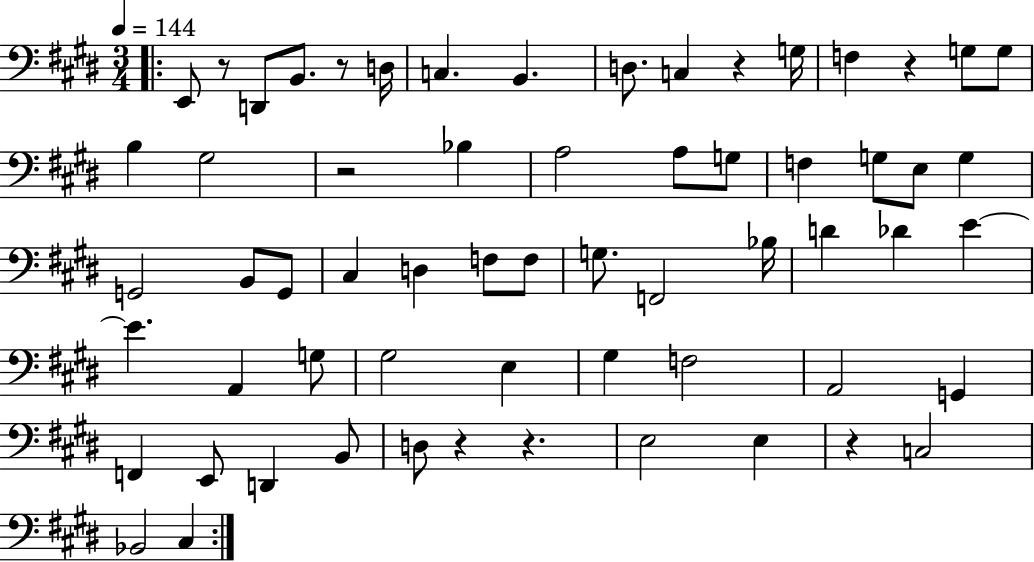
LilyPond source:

{
  \clef bass
  \numericTimeSignature
  \time 3/4
  \key e \major
  \tempo 4 = 144
  \repeat volta 2 { \bar ".|:" e,8 r8 d,8 b,8. r8 d16 | c4. b,4. | d8. c4 r4 g16 | f4 r4 g8 g8 | \break b4 gis2 | r2 bes4 | a2 a8 g8 | f4 g8 e8 g4 | \break g,2 b,8 g,8 | cis4 d4 f8 f8 | g8. f,2 bes16 | d'4 des'4 e'4~ | \break e'4. a,4 g8 | gis2 e4 | gis4 f2 | a,2 g,4 | \break f,4 e,8 d,4 b,8 | d8 r4 r4. | e2 e4 | r4 c2 | \break bes,2 cis4 | }
}